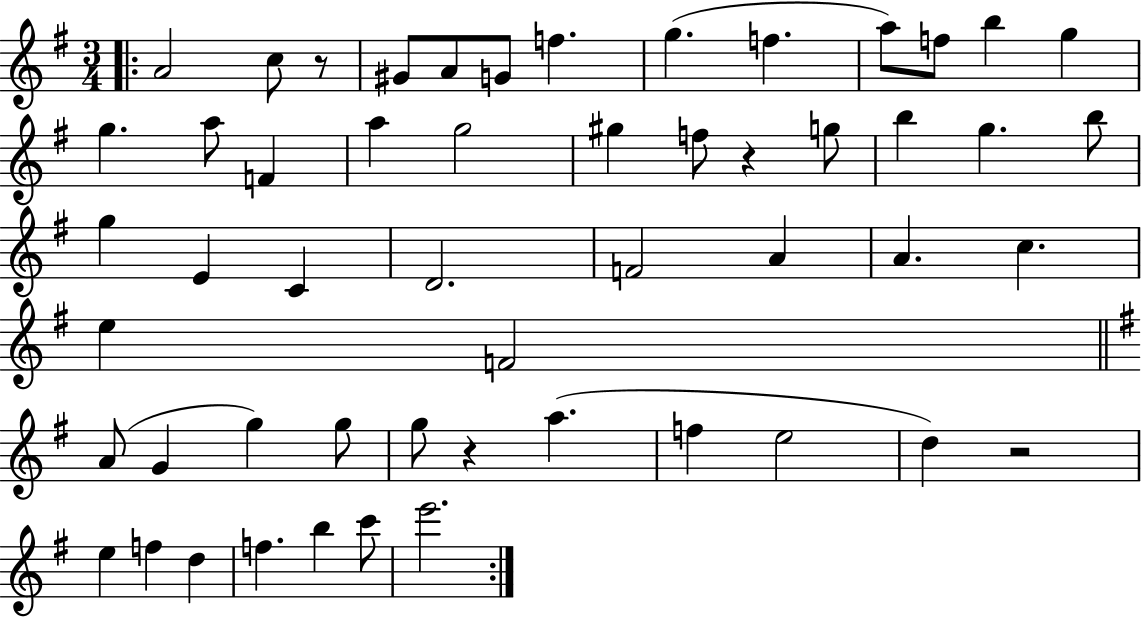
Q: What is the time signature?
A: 3/4